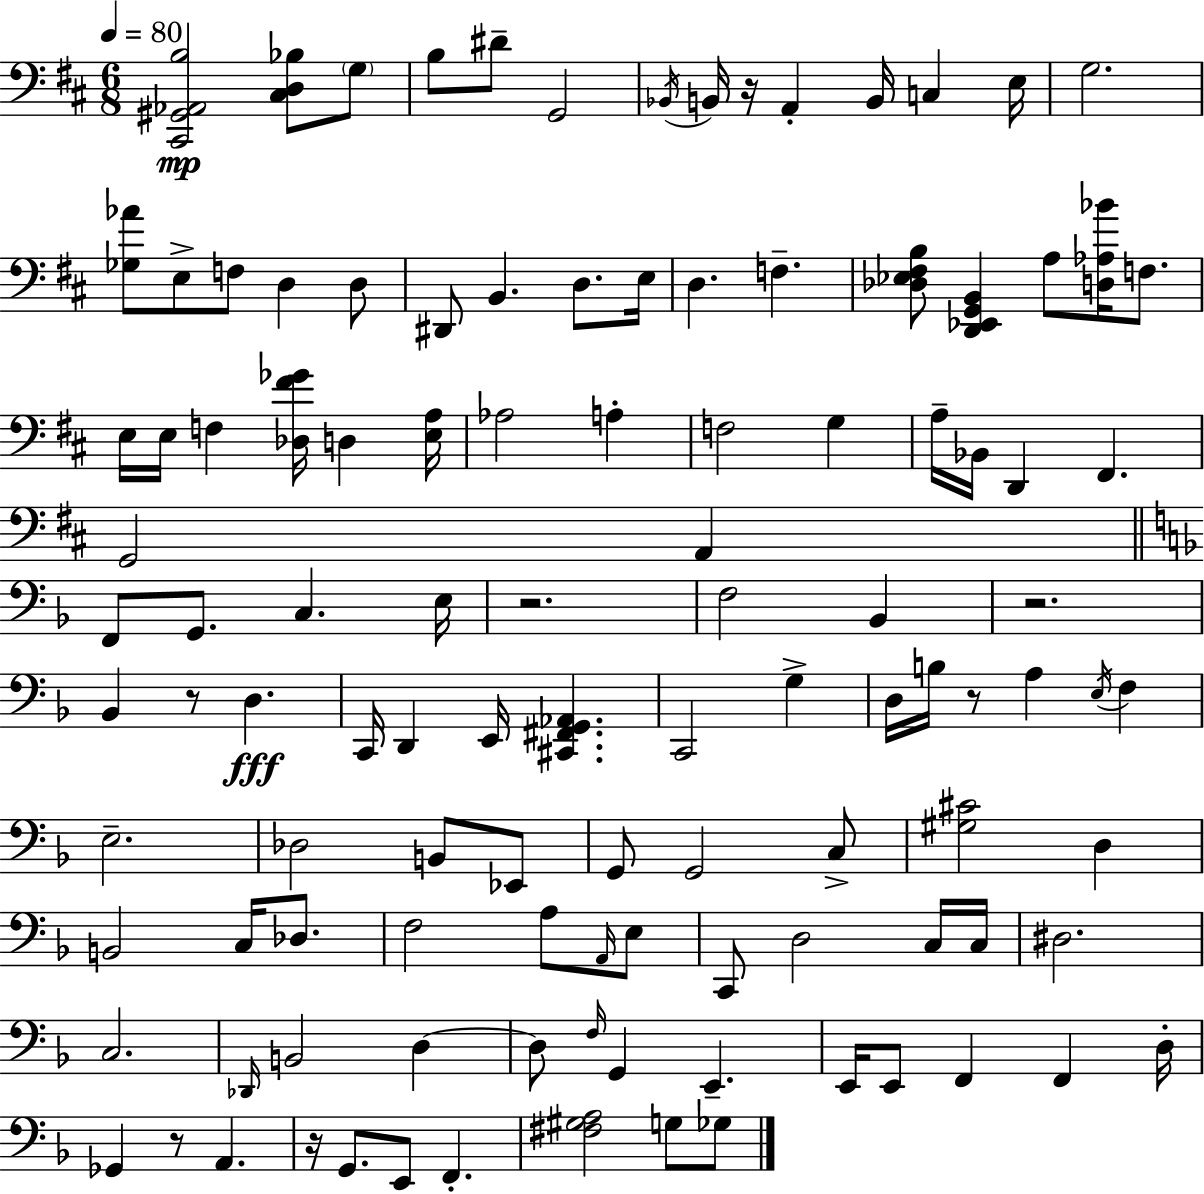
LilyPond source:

{
  \clef bass
  \numericTimeSignature
  \time 6/8
  \key d \major
  \tempo 4 = 80
  <cis, gis, aes, b>2\mp <cis d bes>8 \parenthesize g8 | b8 dis'8-- g,2 | \acciaccatura { bes,16 } b,16 r16 a,4-. b,16 c4 e16 | g2. | \break <ges aes'>8 e8-> f8 d4 d8 | dis,8 b,4. d8. e16 | d4. f4.-- | <des ees fis b>8 <d, ees, g, b,>4 a8 <d aes bes'>16 f8. | \break e16 e16 f4 <des fis' ges'>16 d4 <e a>16 | aes2 a4-. | f2 g4 | a16-- bes,16 d,4 fis,4. | \break g,2 a,4 | \bar "||" \break \key f \major f,8 g,8. c4. e16 | r2. | f2 bes,4 | r2. | \break bes,4 r8 d4.\fff | c,16 d,4 e,16 <cis, fis, g, aes,>4. | c,2 g4-> | d16 b16 r8 a4 \acciaccatura { e16 } f4 | \break e2.-- | des2 b,8 ees,8 | g,8 g,2 c8-> | <gis cis'>2 d4 | \break b,2 c16 des8. | f2 a8 \grace { a,16 } e8 | c,8 d2 c16 c16 | dis2. | \break c2. | \grace { des,16 } b,2 d4~ | d8 \grace { f16 } g,4 e,4.-- | e,16 e,8 f,4 f,4 d16-. | \break ges,4 r8 a,4. | r16 g,8. e,8 f,4.-. | <fis gis a>2 g8 ges8 | \bar "|."
}